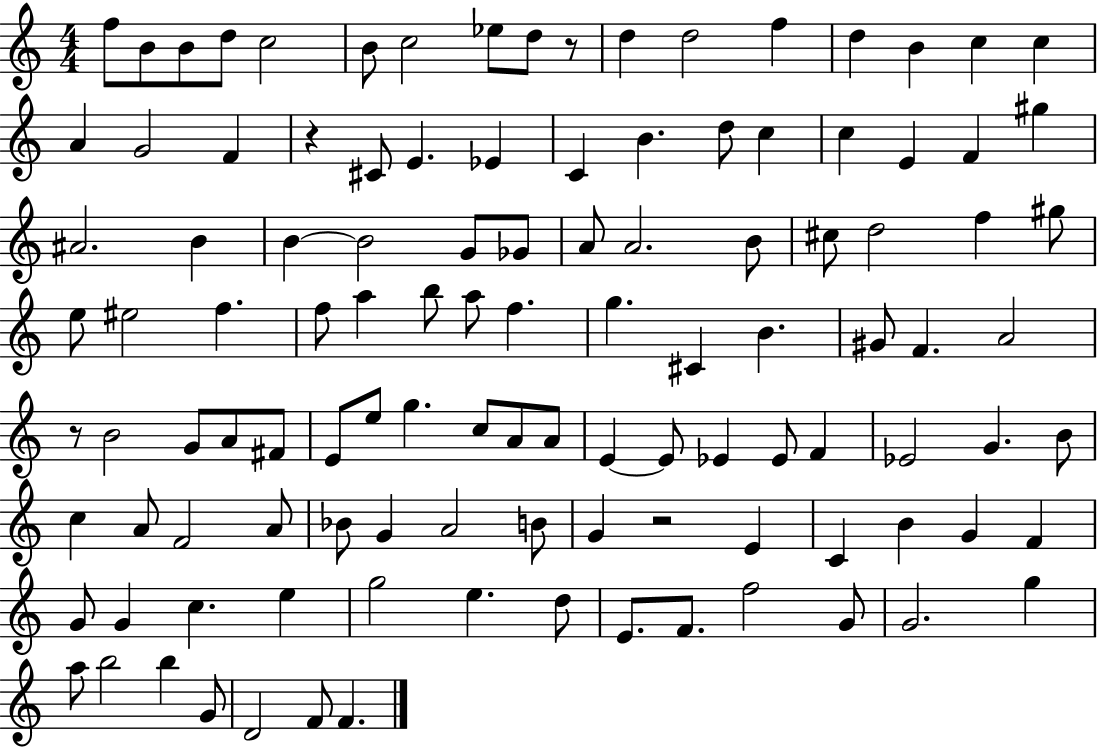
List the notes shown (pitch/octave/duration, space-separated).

F5/e B4/e B4/e D5/e C5/h B4/e C5/h Eb5/e D5/e R/e D5/q D5/h F5/q D5/q B4/q C5/q C5/q A4/q G4/h F4/q R/q C#4/e E4/q. Eb4/q C4/q B4/q. D5/e C5/q C5/q E4/q F4/q G#5/q A#4/h. B4/q B4/q B4/h G4/e Gb4/e A4/e A4/h. B4/e C#5/e D5/h F5/q G#5/e E5/e E#5/h F5/q. F5/e A5/q B5/e A5/e F5/q. G5/q. C#4/q B4/q. G#4/e F4/q. A4/h R/e B4/h G4/e A4/e F#4/e E4/e E5/e G5/q. C5/e A4/e A4/e E4/q E4/e Eb4/q Eb4/e F4/q Eb4/h G4/q. B4/e C5/q A4/e F4/h A4/e Bb4/e G4/q A4/h B4/e G4/q R/h E4/q C4/q B4/q G4/q F4/q G4/e G4/q C5/q. E5/q G5/h E5/q. D5/e E4/e. F4/e. F5/h G4/e G4/h. G5/q A5/e B5/h B5/q G4/e D4/h F4/e F4/q.